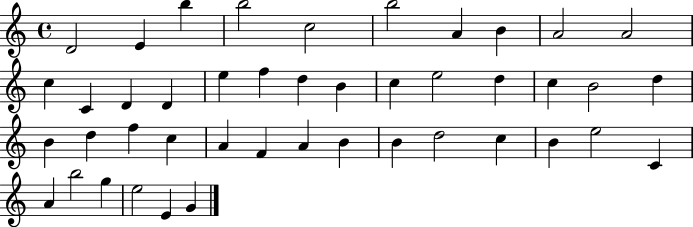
X:1
T:
M:C
L:1/8
K:C
D4 E2 b2 | b4 c4 | b4 A2 B2 | A4 A4 |
c2 C2 D2 D2 | e2 f2 d2 B2 | c2 e4 d2 | c2 B4 d2 |
B2 d2 f2 c2 | A2 F2 A2 B2 | B2 d4 c2 | B2 e4 C2 |
A2 b4 g2 | e4 E2 G2 |]